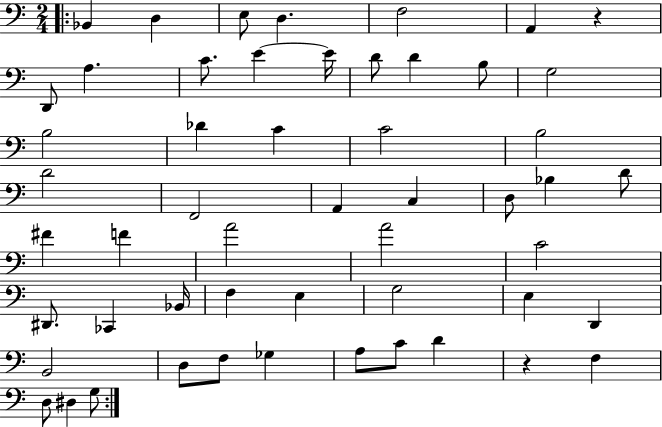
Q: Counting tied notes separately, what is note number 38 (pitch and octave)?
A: G3